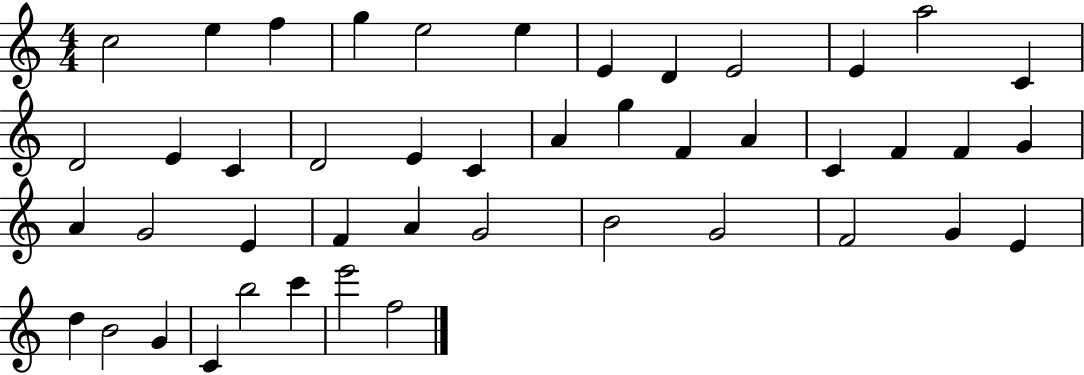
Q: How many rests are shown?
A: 0